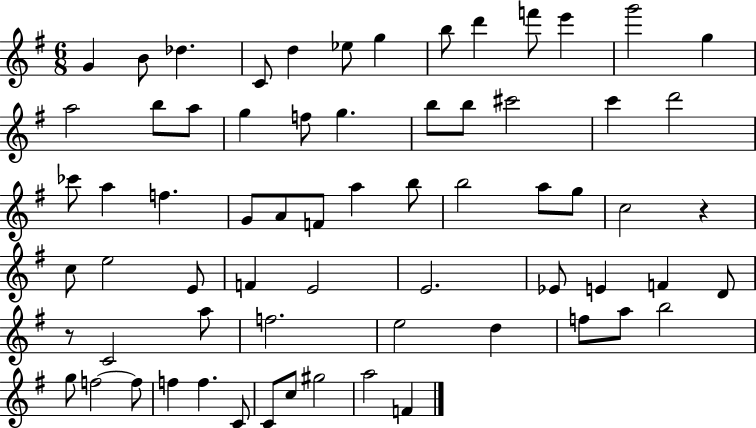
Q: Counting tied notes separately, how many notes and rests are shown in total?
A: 67